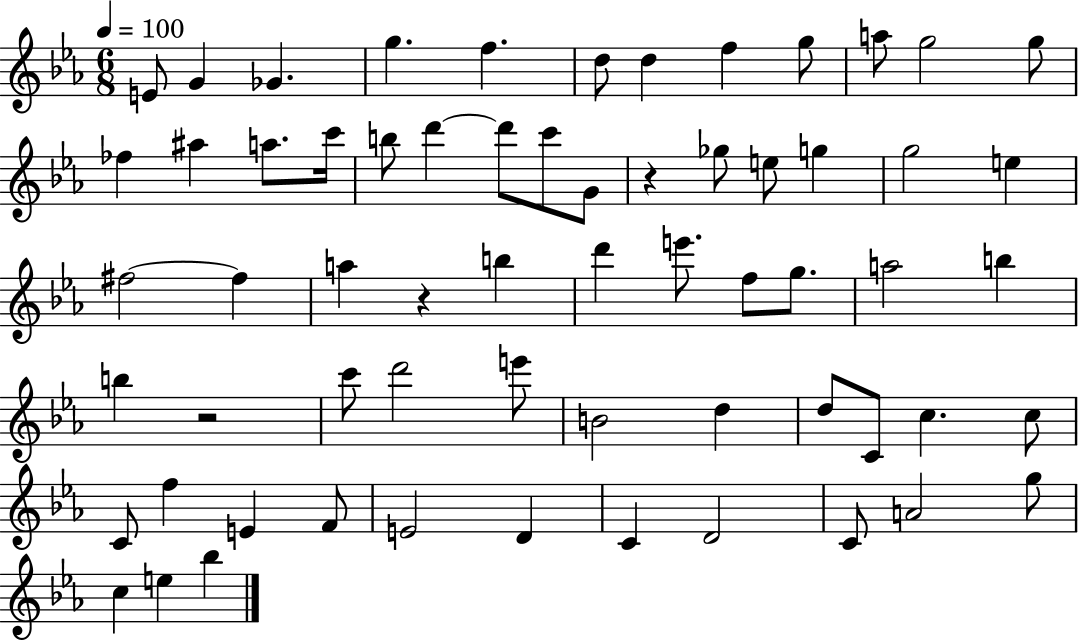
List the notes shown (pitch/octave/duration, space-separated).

E4/e G4/q Gb4/q. G5/q. F5/q. D5/e D5/q F5/q G5/e A5/e G5/h G5/e Fb5/q A#5/q A5/e. C6/s B5/e D6/q D6/e C6/e G4/e R/q Gb5/e E5/e G5/q G5/h E5/q F#5/h F#5/q A5/q R/q B5/q D6/q E6/e. F5/e G5/e. A5/h B5/q B5/q R/h C6/e D6/h E6/e B4/h D5/q D5/e C4/e C5/q. C5/e C4/e F5/q E4/q F4/e E4/h D4/q C4/q D4/h C4/e A4/h G5/e C5/q E5/q Bb5/q